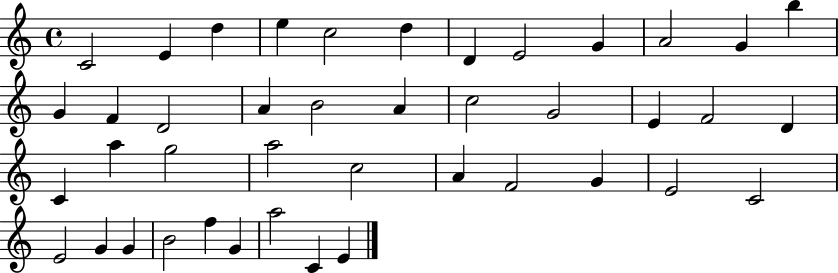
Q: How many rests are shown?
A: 0